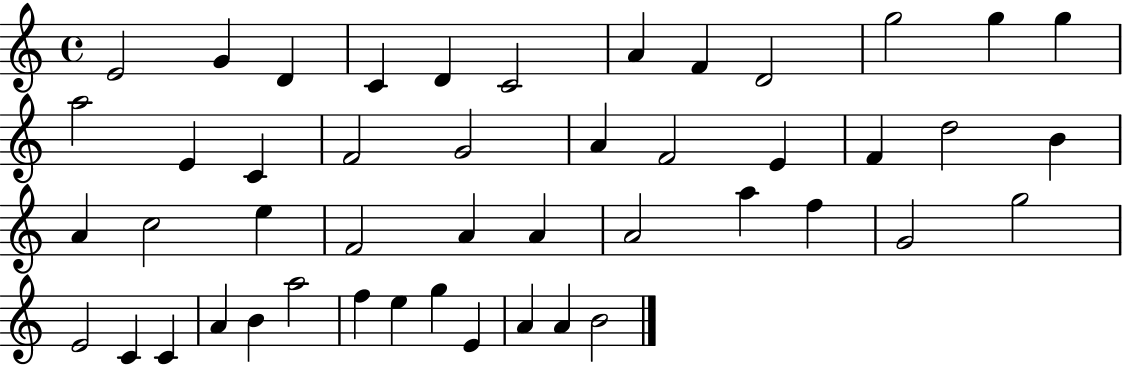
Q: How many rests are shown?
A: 0